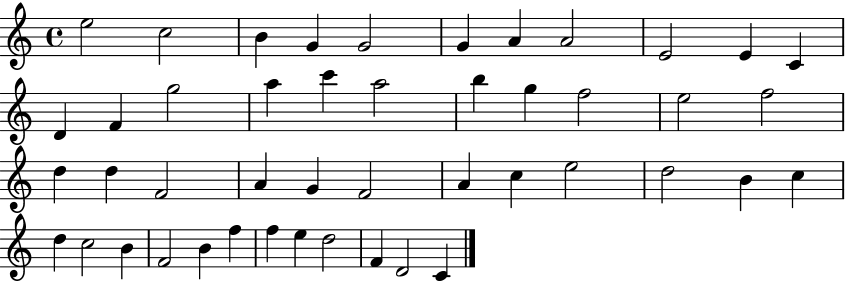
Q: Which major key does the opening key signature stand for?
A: C major